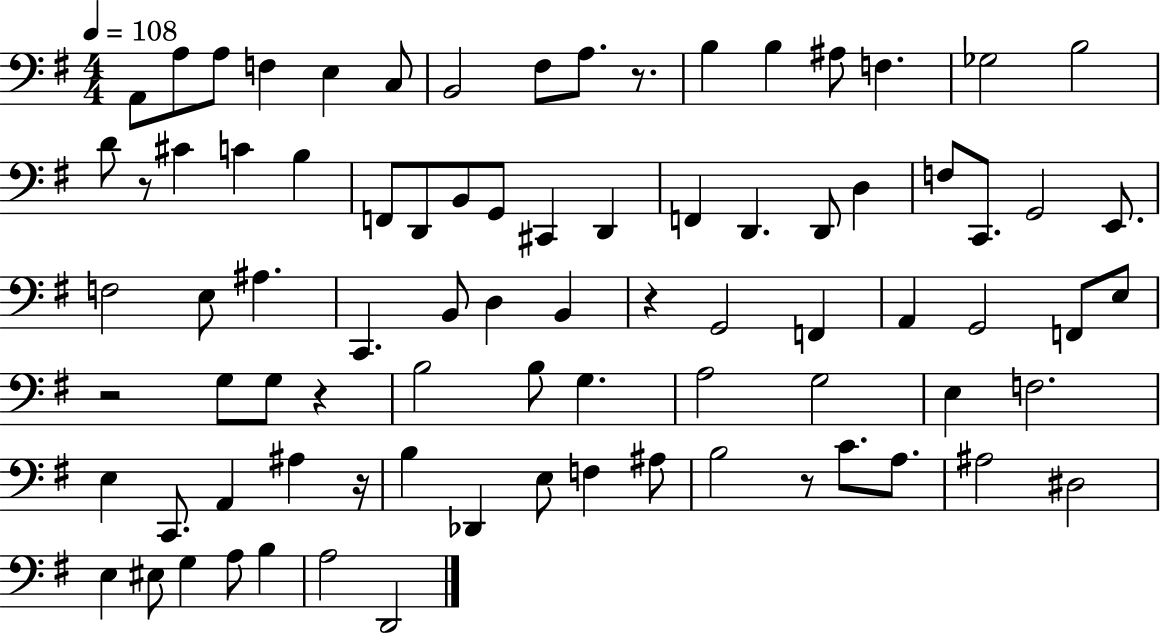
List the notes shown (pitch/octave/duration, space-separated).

A2/e A3/e A3/e F3/q E3/q C3/e B2/h F#3/e A3/e. R/e. B3/q B3/q A#3/e F3/q. Gb3/h B3/h D4/e R/e C#4/q C4/q B3/q F2/e D2/e B2/e G2/e C#2/q D2/q F2/q D2/q. D2/e D3/q F3/e C2/e. G2/h E2/e. F3/h E3/e A#3/q. C2/q. B2/e D3/q B2/q R/q G2/h F2/q A2/q G2/h F2/e E3/e R/h G3/e G3/e R/q B3/h B3/e G3/q. A3/h G3/h E3/q F3/h. E3/q C2/e. A2/q A#3/q R/s B3/q Db2/q E3/e F3/q A#3/e B3/h R/e C4/e. A3/e. A#3/h D#3/h E3/q E#3/e G3/q A3/e B3/q A3/h D2/h